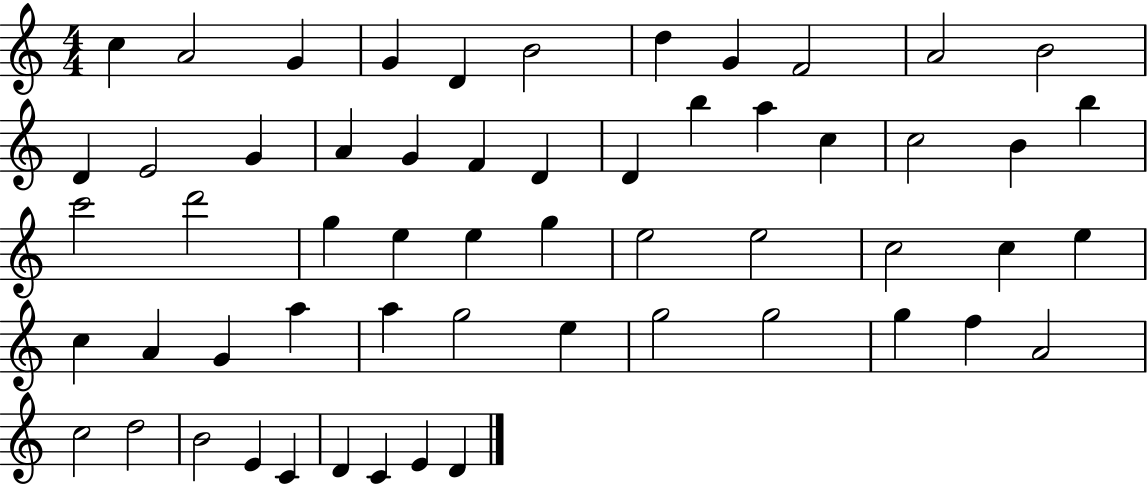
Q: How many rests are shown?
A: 0